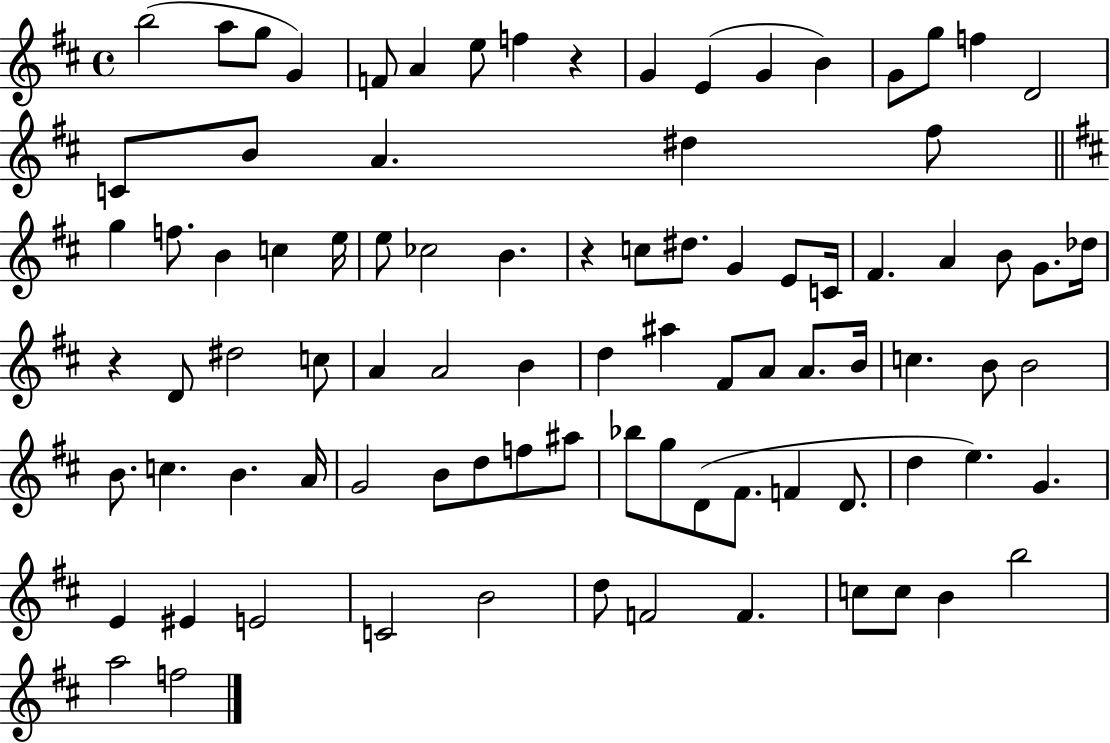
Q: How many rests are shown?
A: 3